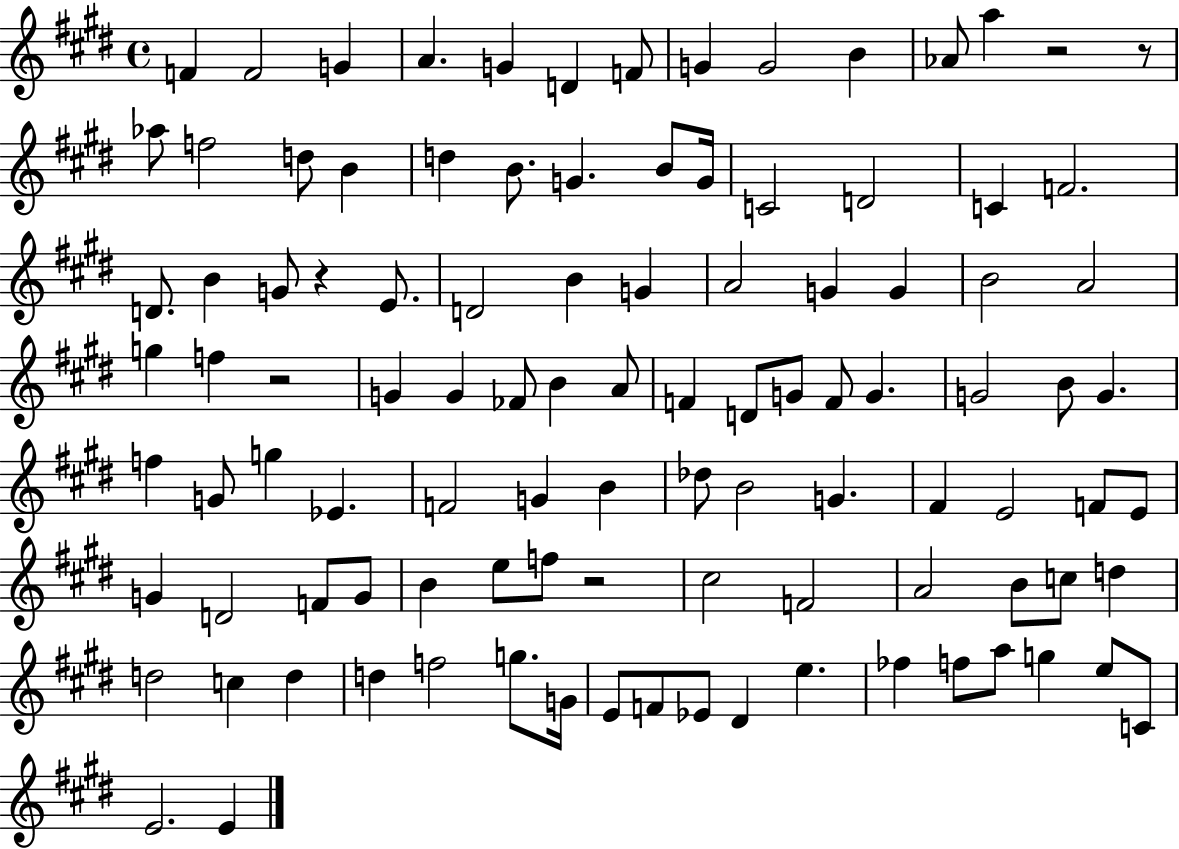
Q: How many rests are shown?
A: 5